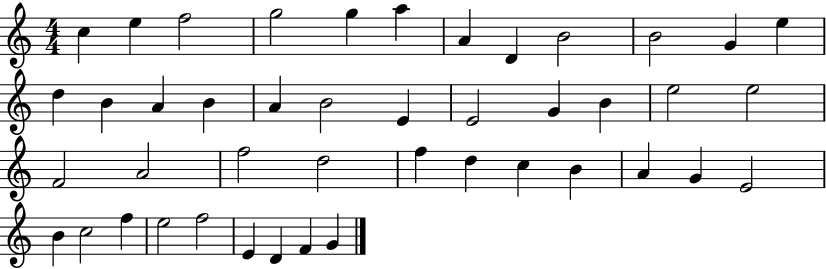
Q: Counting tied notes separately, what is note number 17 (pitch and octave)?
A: A4